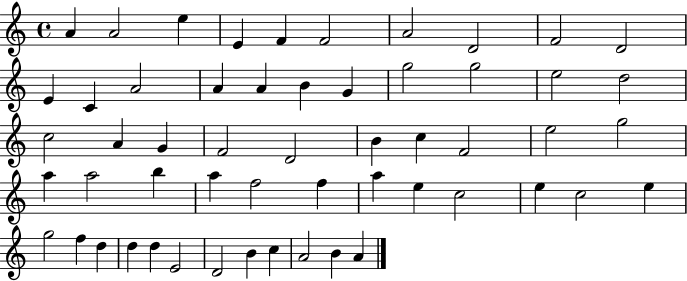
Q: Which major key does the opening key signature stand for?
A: C major